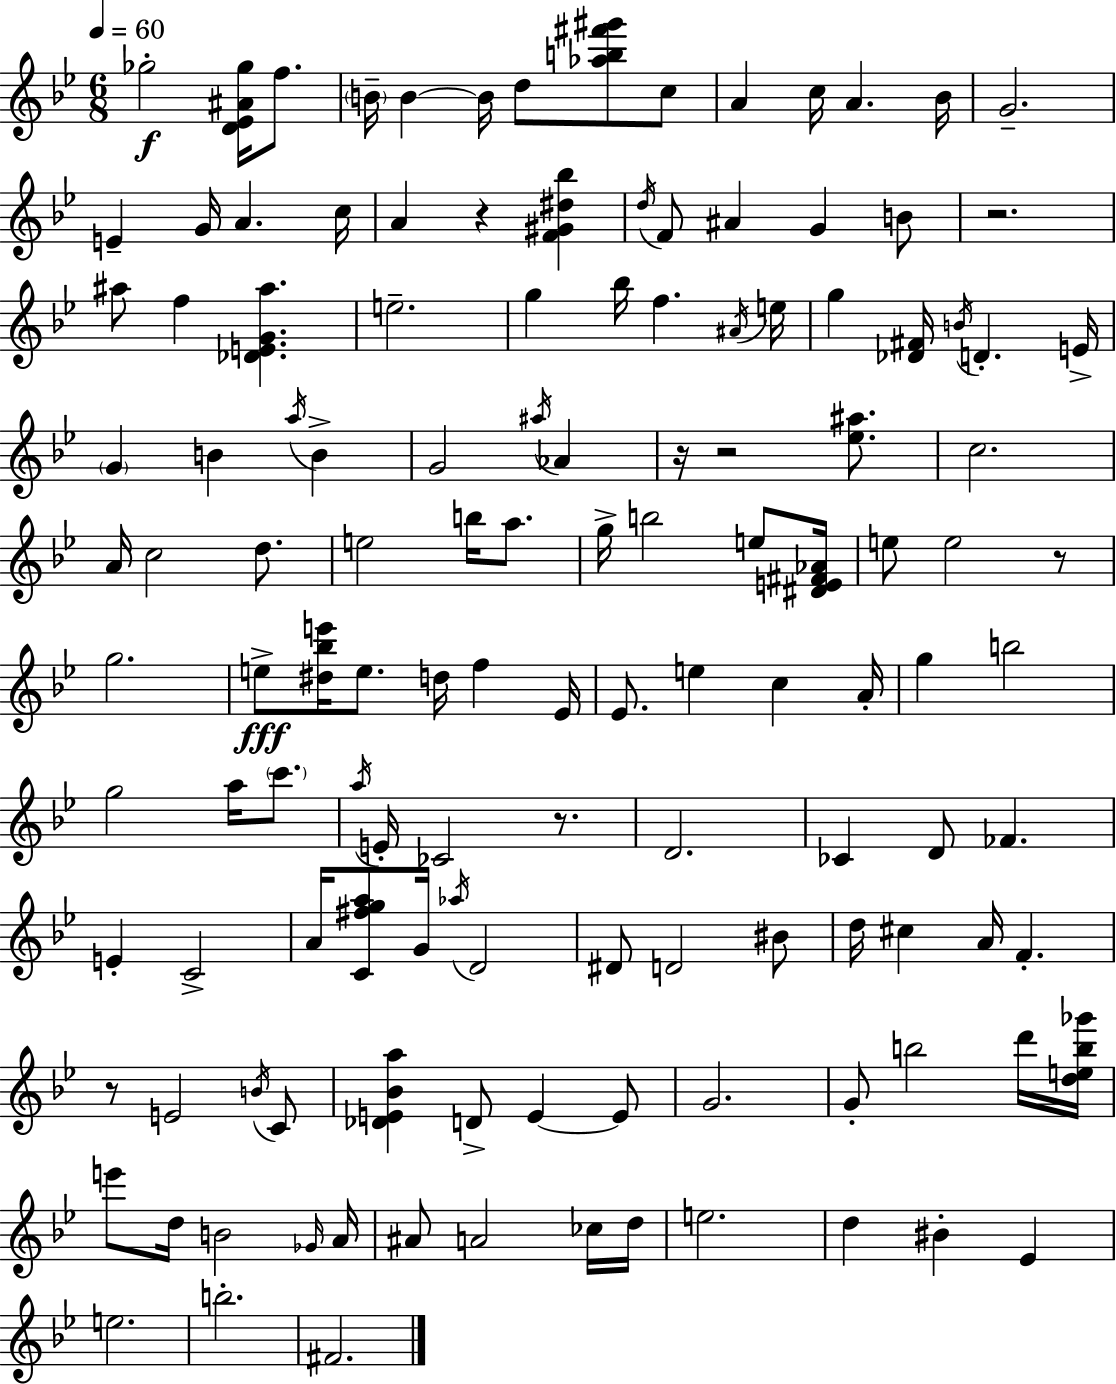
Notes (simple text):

Gb5/h [D4,Eb4,A#4,Gb5]/s F5/e. B4/s B4/q B4/s D5/e [Ab5,B5,F#6,G#6]/e C5/e A4/q C5/s A4/q. Bb4/s G4/h. E4/q G4/s A4/q. C5/s A4/q R/q [F4,G#4,D#5,Bb5]/q {D5/s} F4/e A#4/q G4/q B4/e R/h. A#5/e F5/q [Db4,E4,G4,A#5]/q. E5/h. G5/q Bb5/s F5/q. {A#4/s} E5/s G5/q [Db4,F#4]/s {B4/s} D4/q. E4/s G4/q B4/q {A5/s} B4/q G4/h {A#5/s} Ab4/q R/s R/h [Eb5,A#5]/e. C5/h. A4/s C5/h D5/e. E5/h B5/s A5/e. G5/s B5/h E5/e [D#4,E4,F#4,Ab4]/s E5/e E5/h R/e G5/h. E5/e [D#5,Bb5,E6]/s E5/e. D5/s F5/q Eb4/s Eb4/e. E5/q C5/q A4/s G5/q B5/h G5/h A5/s C6/e. {A5/s} E4/s Cb4/h R/e. D4/h. Cb4/q D4/e Fb4/q. E4/q C4/h A4/s [C4,F#5,G5,A5]/e G4/s {Ab5/s} D4/h D#4/e D4/h B#4/e D5/s C#5/q A4/s F4/q. R/e E4/h {B4/s} C4/e [Db4,E4,Bb4,A5]/q D4/e E4/q E4/e G4/h. G4/e B5/h D6/s [D5,E5,B5,Gb6]/s E6/e D5/s B4/h {Gb4/s} A4/s A#4/e A4/h Cb5/s D5/s E5/h. D5/q B#4/q Eb4/q E5/h. B5/h. F#4/h.